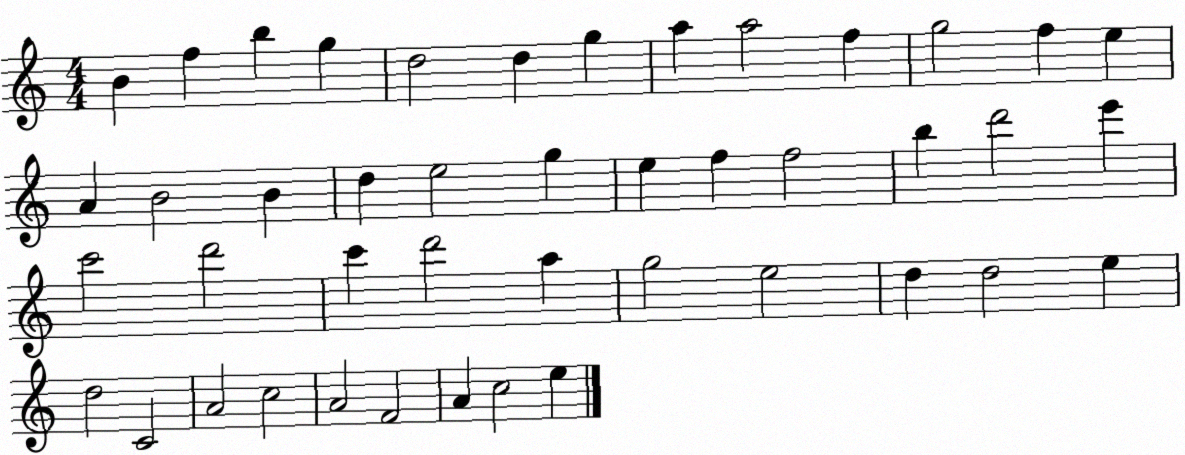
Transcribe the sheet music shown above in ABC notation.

X:1
T:
M:4/4
L:1/8
K:C
B2 f2 b2 g2 | d4 d2 g2 | a2 a4 f2 | g4 f2 e2 |
A2 B4 B2 | d2 e4 g2 | e2 f2 f4 | b2 d'4 e'2 |
c'4 d'4 | c'2 d'4 a2 | g4 e4 | d2 d4 e2 |
d4 C4 | A4 c4 | A4 F4 | A2 c4 e2 |]